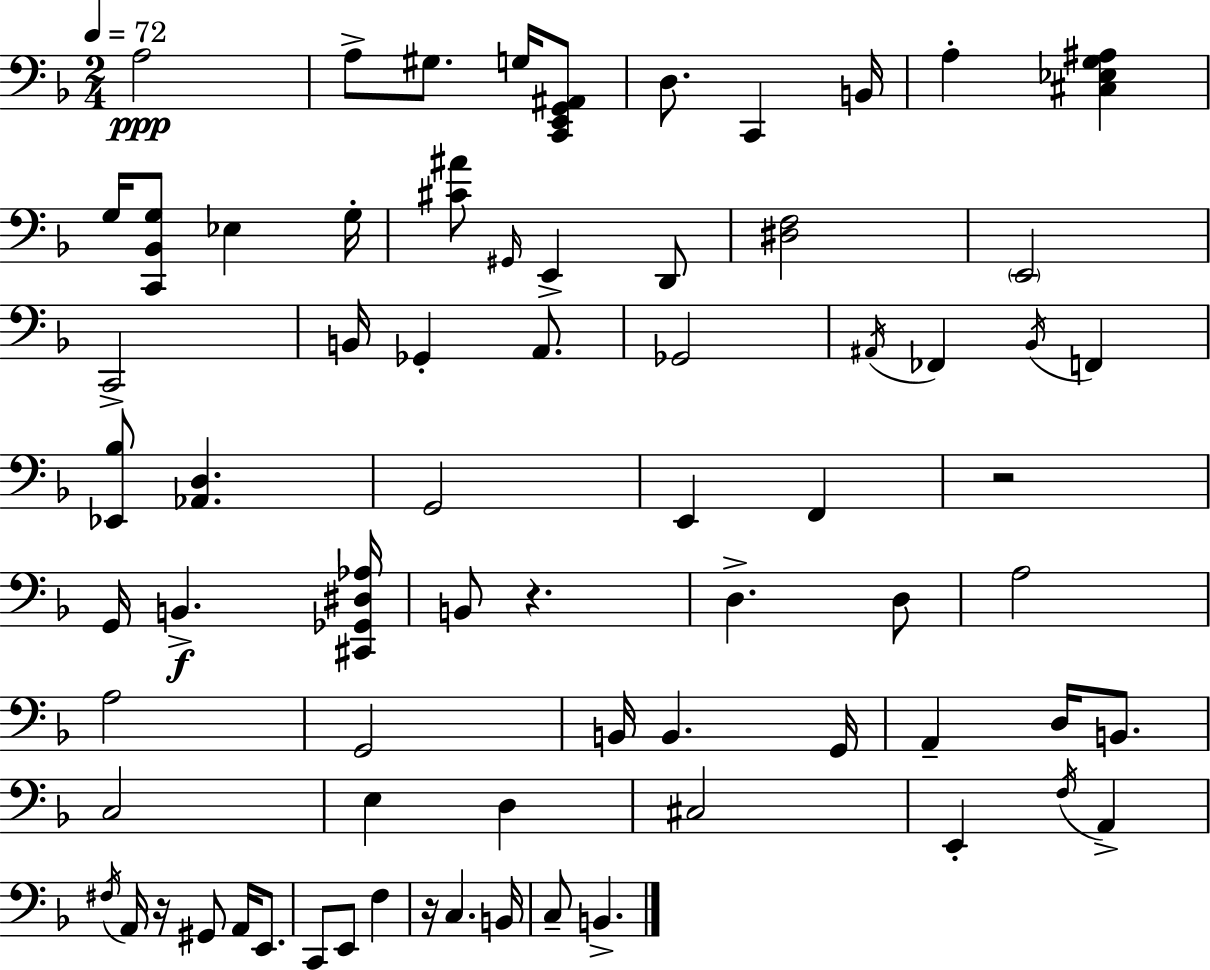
A3/h A3/e G#3/e. G3/s [C2,E2,G2,A#2]/e D3/e. C2/q B2/s A3/q [C#3,Eb3,G3,A#3]/q G3/s [C2,Bb2,G3]/e Eb3/q G3/s [C#4,A#4]/e {G#2/s} E2/q D2/e [D#3,F3]/h E2/h C2/h B2/s Gb2/q A2/e. Gb2/h {A#2/s} Fb2/q {Bb2/s} F2/q [Eb2,Bb3]/e [Ab2,D3]/q. G2/h E2/q F2/q R/h G2/s B2/q. [C#2,Gb2,D#3,Ab3]/s B2/e R/q. D3/q. D3/e A3/h A3/h G2/h B2/s B2/q. G2/s A2/q D3/s B2/e. C3/h E3/q D3/q C#3/h E2/q {F3/s} A2/q {F#3/s} A2/s R/s G#2/e A2/s E2/e. C2/e E2/e F3/q R/s C3/q. B2/s C3/e B2/q.